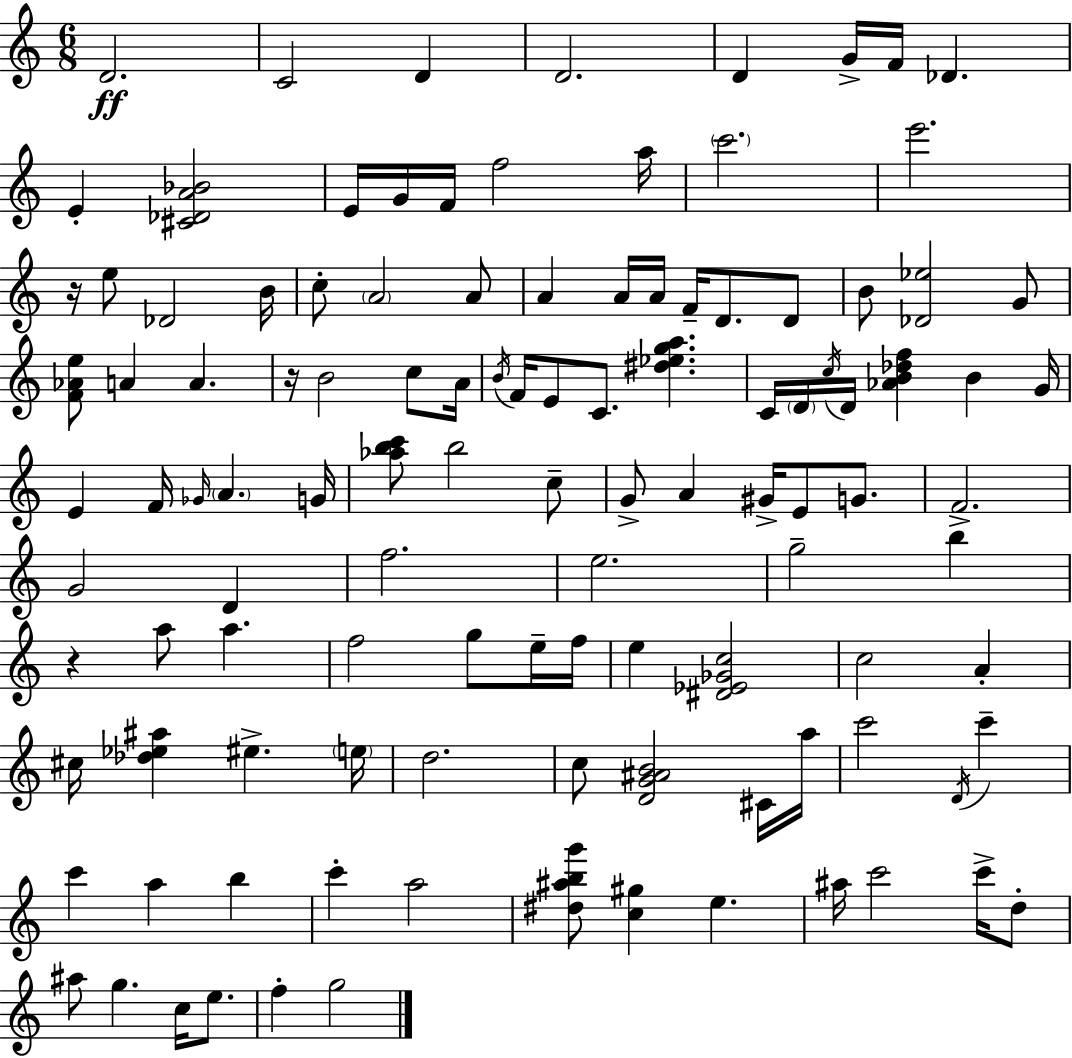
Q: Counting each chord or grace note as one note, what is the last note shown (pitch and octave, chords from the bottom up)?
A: G5